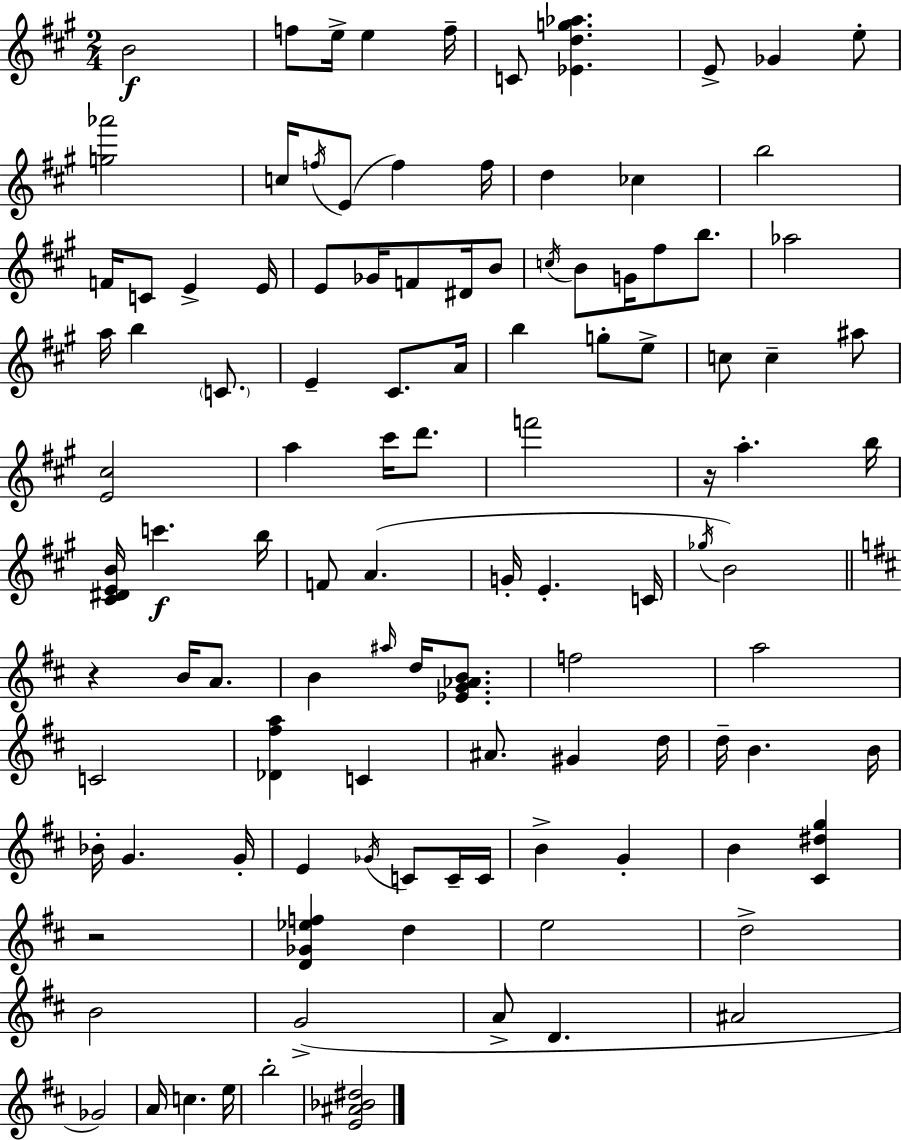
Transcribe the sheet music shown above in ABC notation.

X:1
T:
M:2/4
L:1/8
K:A
!f!B4 | =f !accent!e/2 e2 !tenuto!=f/2 | =C [_Ed=g_a]3 | !accent!E _G2 .e |
[=g_a']4 | =c/2 {/=f/2} (E =f2) =f/2 | d2 _c2 | b4 |
=F/2 =C !accent!E2 E/2 | E _G/2 =F ^D/2 B | {/=c/2} B =G/2 f b3/2 | _a4 |
a/2 b2 =C3/2 | !tenuto!E2 C3/2 A/2 | b2 .=g !accent!e | =c !tenuto!=c2 ^a |
[Ec]4 | a2 c'/2 d'3/2 | =f'4 | z/2 .a3 b/2 |
[C^DEB]/2 !f!=c'3 b/2 | =F (A3 | .=G/2 .E3 =C/2 | {/_g/2} B4) ||
K:D
z2 B/2 A3/2 | B2 {^a/2} d/2 [_EG_AB]3/2 | =f4 | a4 |
=C4 | [_Dfa]2 =C2 | ^A3/2 ^G2 d/2 | !tenuto!d/2 B3 B/2 |
._B/2 G3 .G/2 | E2 {/_G/2} =C !tenuto!=C/2 =C/2 | !accent!B2 .G2 | B2 [C^dg]2 |
z4 | [D_G_e=f]2 d2 | e4 | !accent!d4 |
B4 | (!accent!G4 | !accent!A D3 | ^A4 |
_G4) | A/2 =c3 e/2 | .b4 | [E^A_B^d]4 |]